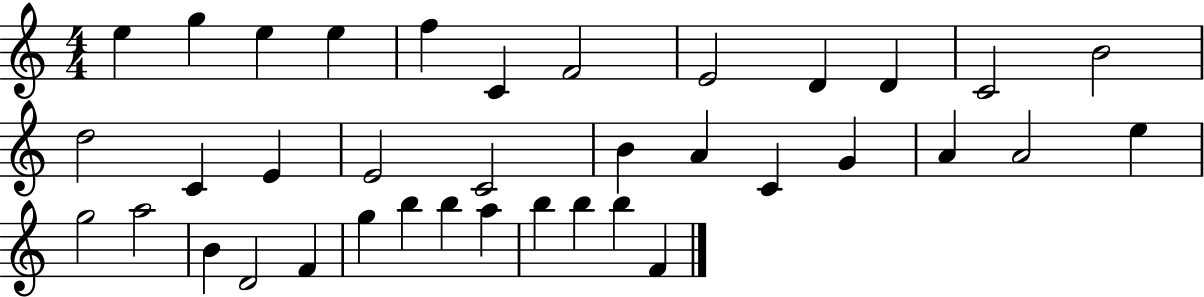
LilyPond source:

{
  \clef treble
  \numericTimeSignature
  \time 4/4
  \key c \major
  e''4 g''4 e''4 e''4 | f''4 c'4 f'2 | e'2 d'4 d'4 | c'2 b'2 | \break d''2 c'4 e'4 | e'2 c'2 | b'4 a'4 c'4 g'4 | a'4 a'2 e''4 | \break g''2 a''2 | b'4 d'2 f'4 | g''4 b''4 b''4 a''4 | b''4 b''4 b''4 f'4 | \break \bar "|."
}